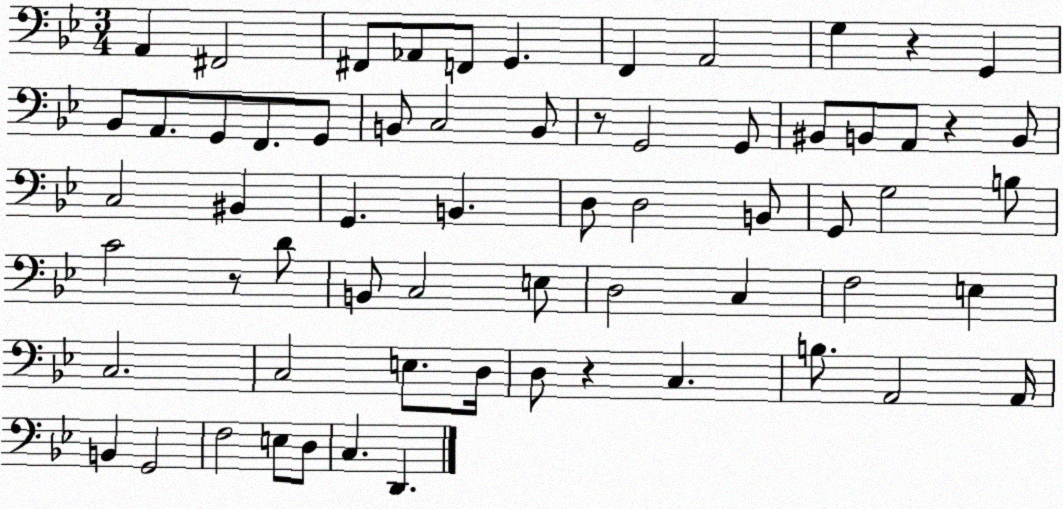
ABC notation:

X:1
T:
M:3/4
L:1/8
K:Bb clef=bass
A,,2 ^F,,4 | ^F,, _A,, =F,, G,,3 | F,,2 A,,4 | G,2 z2 G,,2 |
B,, A,,3/2 G,, F,,3/2 G,, | =B,, C,4 =B,, | z G,,4 G,, | ^B,, =B,, A,, z2 =B,, |
C,4 ^B,,2 | G,,3 =B,,3 | D, D,4 =B,, | G,, G,4 =B, |
C4 z D | =B,, C,4 =E, | D,4 C,2 | F,4 =E,2 |
C,6 | C,4 =E,3/2 D,/2 | D, z2 C,3 | =B,3/2 A,,4 A,,/2 |
=B,,2 G,,4 | F,4 =E, D, | C,3 D,,3 |]